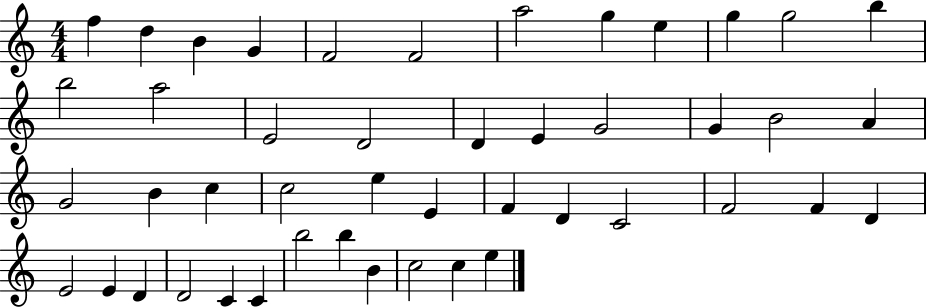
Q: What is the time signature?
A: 4/4